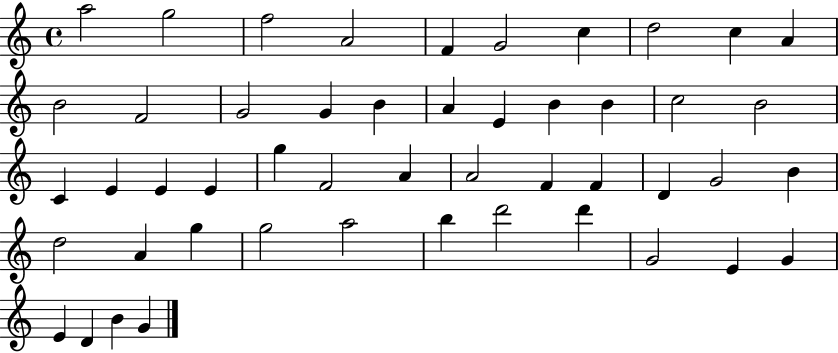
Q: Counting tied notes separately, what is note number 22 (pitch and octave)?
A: C4